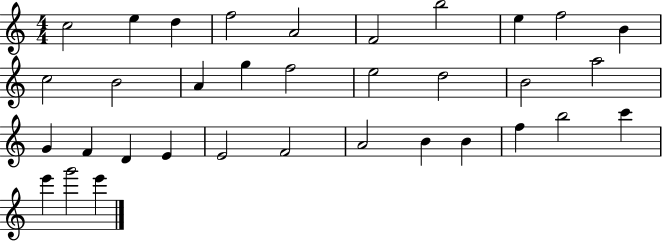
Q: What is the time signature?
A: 4/4